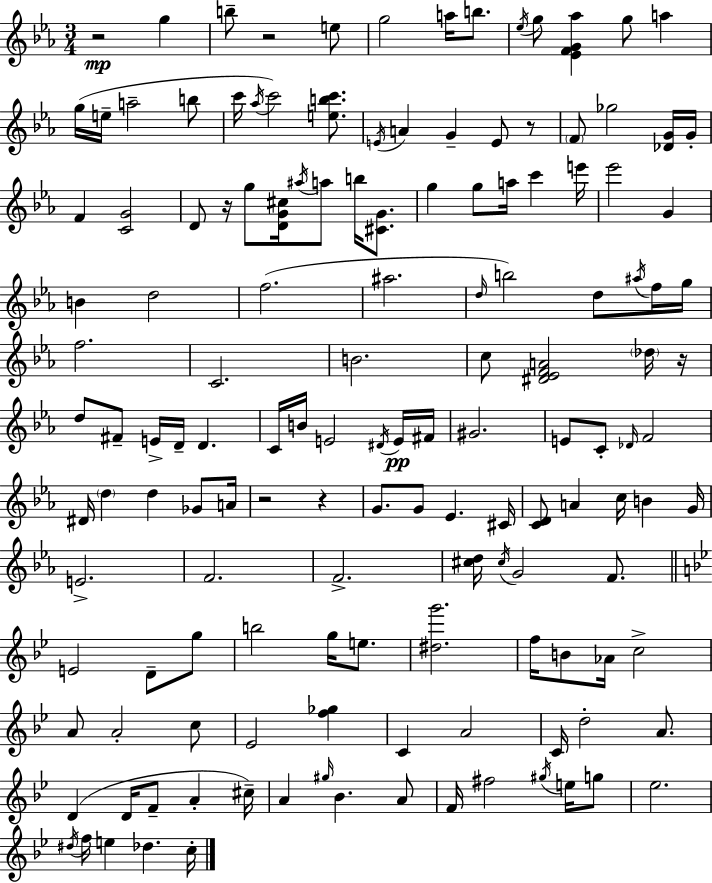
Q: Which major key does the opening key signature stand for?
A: Eb major